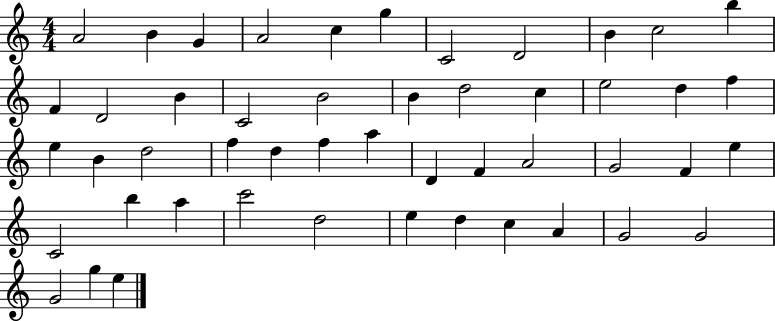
X:1
T:
M:4/4
L:1/8
K:C
A4 B2 G2 | A4 c2 g2 | C4 D4 | B2 c4 b2 |
F2 D4 B2 | C4 B4 | B2 d4 c2 | e4 d2 f2 |
e2 B2 d4 | f2 d2 f2 a2 | D2 F2 A4 | G4 F2 e2 |
C4 b2 a2 | c'4 d4 | e2 d2 c2 A2 | G4 G4 |
G4 g2 e2 |]